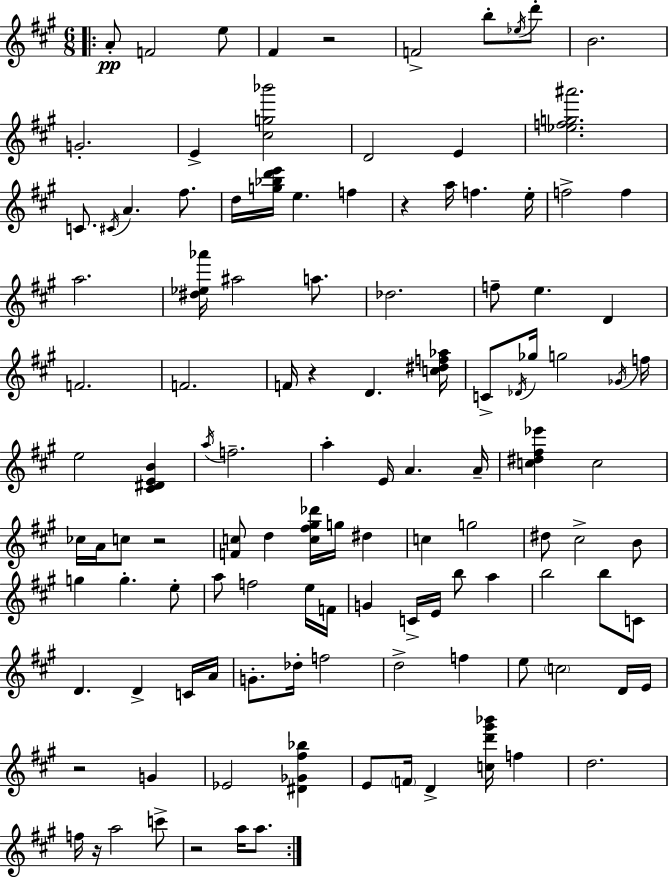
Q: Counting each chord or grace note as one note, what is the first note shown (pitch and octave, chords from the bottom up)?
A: A4